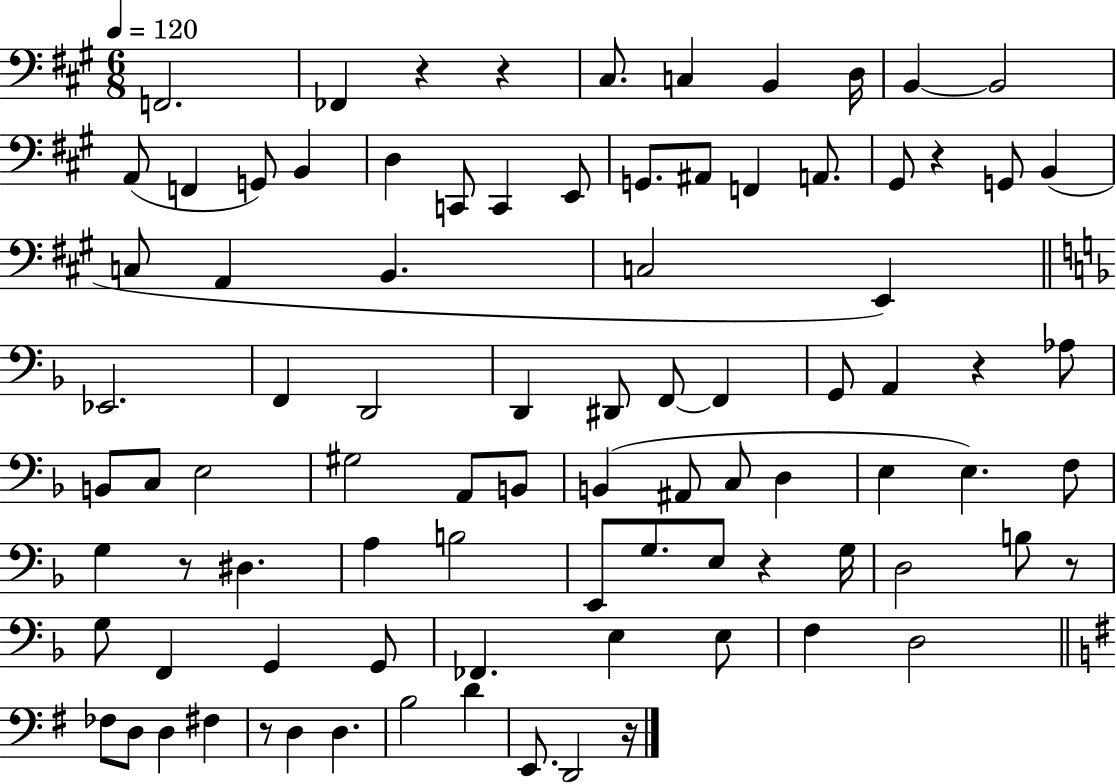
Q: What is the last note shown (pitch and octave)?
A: D2